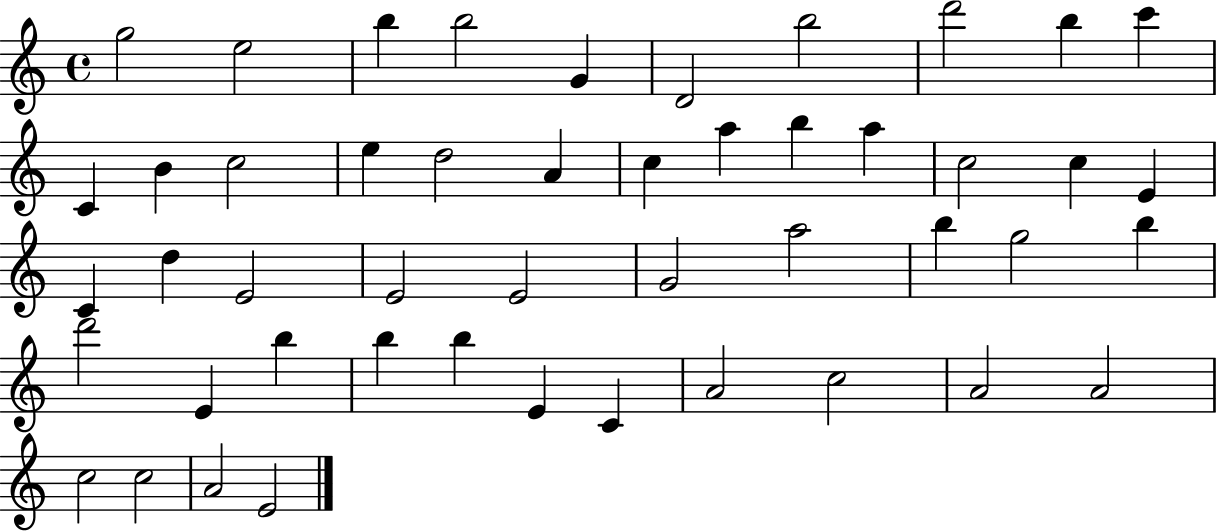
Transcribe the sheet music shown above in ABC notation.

X:1
T:
M:C
L:1/8
K:C
g4 e4 | b2 b4 G2 | D4 b4 | d'4 b2 c'2 |
C2 B2 c4 | e2 d4 A2 | c2 a2 b2 a2 | c4 c2 E2 |
C2 d2 E4 | E4 E4 | G4 a4 | b2 g4 b2 |
d'4 E2 b2 | b2 b2 E2 C2 | A4 c4 | A4 A4 |
c4 c4 | A4 E4 |]